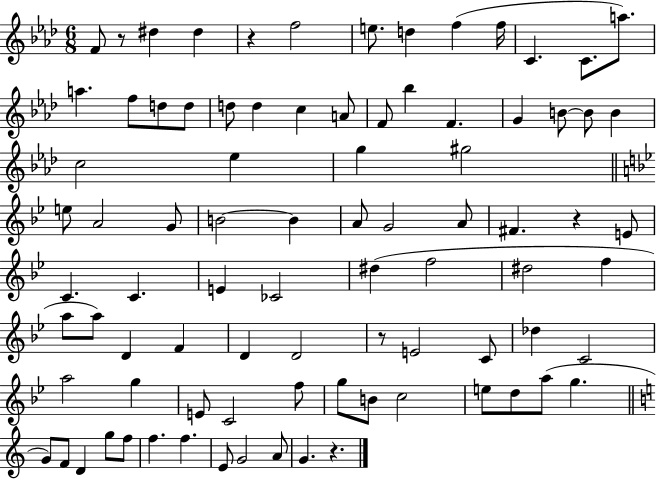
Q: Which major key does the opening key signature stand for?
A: Ab major